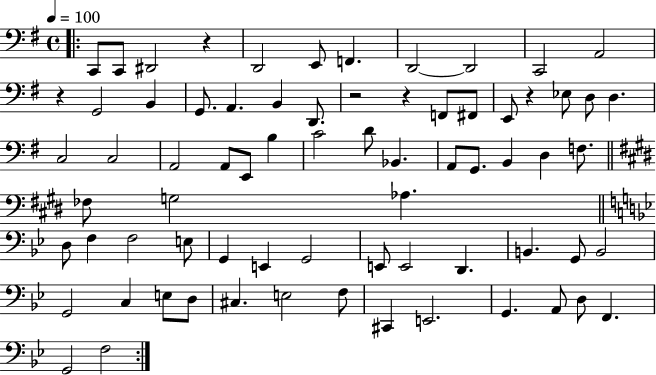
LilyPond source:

{
  \clef bass
  \time 4/4
  \defaultTimeSignature
  \key g \major
  \tempo 4 = 100
  \repeat volta 2 { \bar ".|:" c,8 c,8 dis,2 r4 | d,2 e,8 f,4. | d,2~ d,2 | c,2 a,2 | \break r4 g,2 b,4 | g,8. a,4. b,4 d,8. | r2 r4 f,8 fis,8 | e,8 r4 ees8 d8 d4. | \break c2 c2 | a,2 a,8 e,8 b4 | c'2 d'8 bes,4. | a,8 g,8. b,4 d4 f8. | \break \bar "||" \break \key e \major fes8 g2 aes4. | \bar "||" \break \key g \minor d8 f4 f2 e8 | g,4 e,4 g,2 | e,8 e,2 d,4. | b,4. g,8 b,2 | \break g,2 c4 e8 d8 | cis4. e2 f8 | cis,4 e,2. | g,4. a,8 d8 f,4. | \break g,2 f2 | }
}